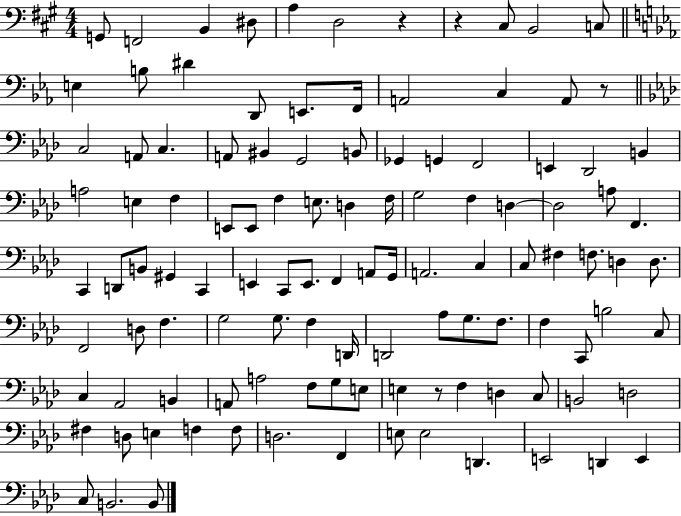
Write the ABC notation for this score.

X:1
T:
M:4/4
L:1/8
K:A clef=bass
=G,, =F,,4 B,,2 ^D, | A,2 D,4 z2 | z2 C, B,,4 =C, ||
K:Cm clef=bass
=E,2 =B, ^D2 =D,, =E,,3/2 F,,/2 | =A,,4 C,2 =A,, z ||
K:Ab clef=bass
C,4 =A,, C,3 | =A,, ^B,,2 G,,4 =B,, | _G,,2 =G,,2 F,,4 | =E,,2 D,,4 =B,,2 |
=A,4 =E,2 F,2 | =E,, =E,, F,2 =E,3/2 =D,2 F,/2 | G,4 F,2 =D,2- | =D,4 =A, F,,3 |
C,,2 =D,, =B,, ^G,,2 C,,2 | =E,,2 C,, =E,,3/2 F,,2 =A,, G,,/2 | =A,,6 C,2 | C, ^F,2 =F,3/2 =D,2 =D,3/2 |
F,,4 =D, F,3 | G,4 G,3/2 F,2 =D,,/2 | =D,,4 A, G,3/2 F,3/2 | F,2 C,, =B,4 C, |
C,2 A,,4 =B,,2 | =A,, =A,4 F, G, =E, | =E,2 z F,2 =D,2 C, | =B,,4 =D,4 |
^F,2 =D, =E,2 =F,2 =F, | =D,6 F,,2 | =E, =E,4 =D,,3 | =E,,4 =D,,2 =E,,2 |
C, =B,,6 =B,, |]